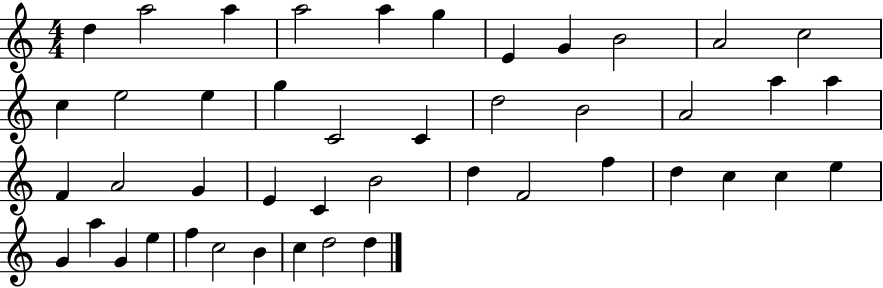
{
  \clef treble
  \numericTimeSignature
  \time 4/4
  \key c \major
  d''4 a''2 a''4 | a''2 a''4 g''4 | e'4 g'4 b'2 | a'2 c''2 | \break c''4 e''2 e''4 | g''4 c'2 c'4 | d''2 b'2 | a'2 a''4 a''4 | \break f'4 a'2 g'4 | e'4 c'4 b'2 | d''4 f'2 f''4 | d''4 c''4 c''4 e''4 | \break g'4 a''4 g'4 e''4 | f''4 c''2 b'4 | c''4 d''2 d''4 | \bar "|."
}